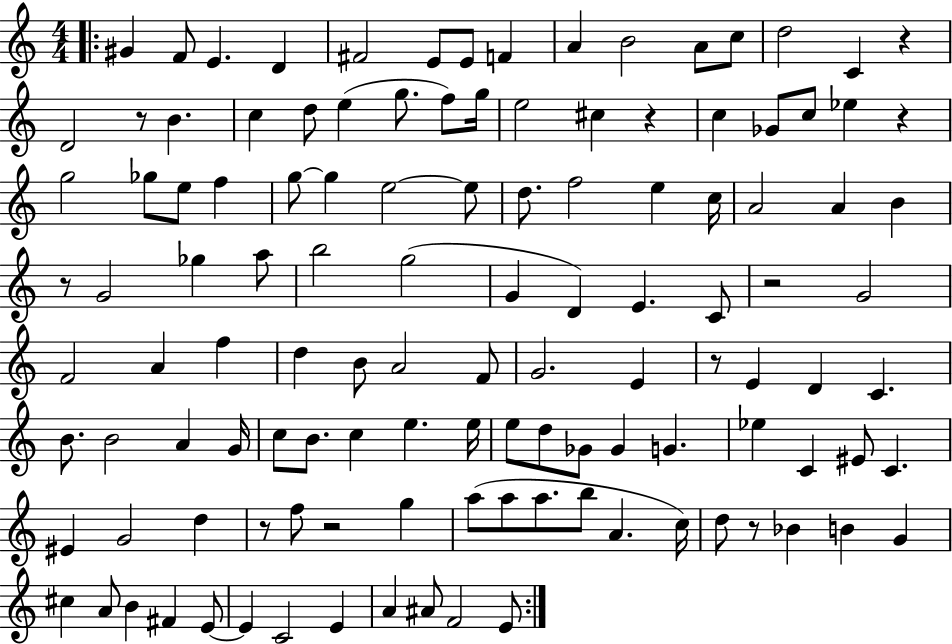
{
  \clef treble
  \numericTimeSignature
  \time 4/4
  \key c \major
  \repeat volta 2 { \bar ".|:" gis'4 f'8 e'4. d'4 | fis'2 e'8 e'8 f'4 | a'4 b'2 a'8 c''8 | d''2 c'4 r4 | \break d'2 r8 b'4. | c''4 d''8 e''4( g''8. f''8) g''16 | e''2 cis''4 r4 | c''4 ges'8 c''8 ees''4 r4 | \break g''2 ges''8 e''8 f''4 | g''8~ g''4 e''2~ e''8 | d''8. f''2 e''4 c''16 | a'2 a'4 b'4 | \break r8 g'2 ges''4 a''8 | b''2 g''2( | g'4 d'4) e'4. c'8 | r2 g'2 | \break f'2 a'4 f''4 | d''4 b'8 a'2 f'8 | g'2. e'4 | r8 e'4 d'4 c'4. | \break b'8. b'2 a'4 g'16 | c''8 b'8. c''4 e''4. e''16 | e''8 d''8 ges'8 ges'4 g'4. | ees''4 c'4 eis'8 c'4. | \break eis'4 g'2 d''4 | r8 f''8 r2 g''4 | a''8( a''8 a''8. b''8 a'4. c''16) | d''8 r8 bes'4 b'4 g'4 | \break cis''4 a'8 b'4 fis'4 e'8~ | e'4 c'2 e'4 | a'4 ais'8 f'2 e'8 | }
}